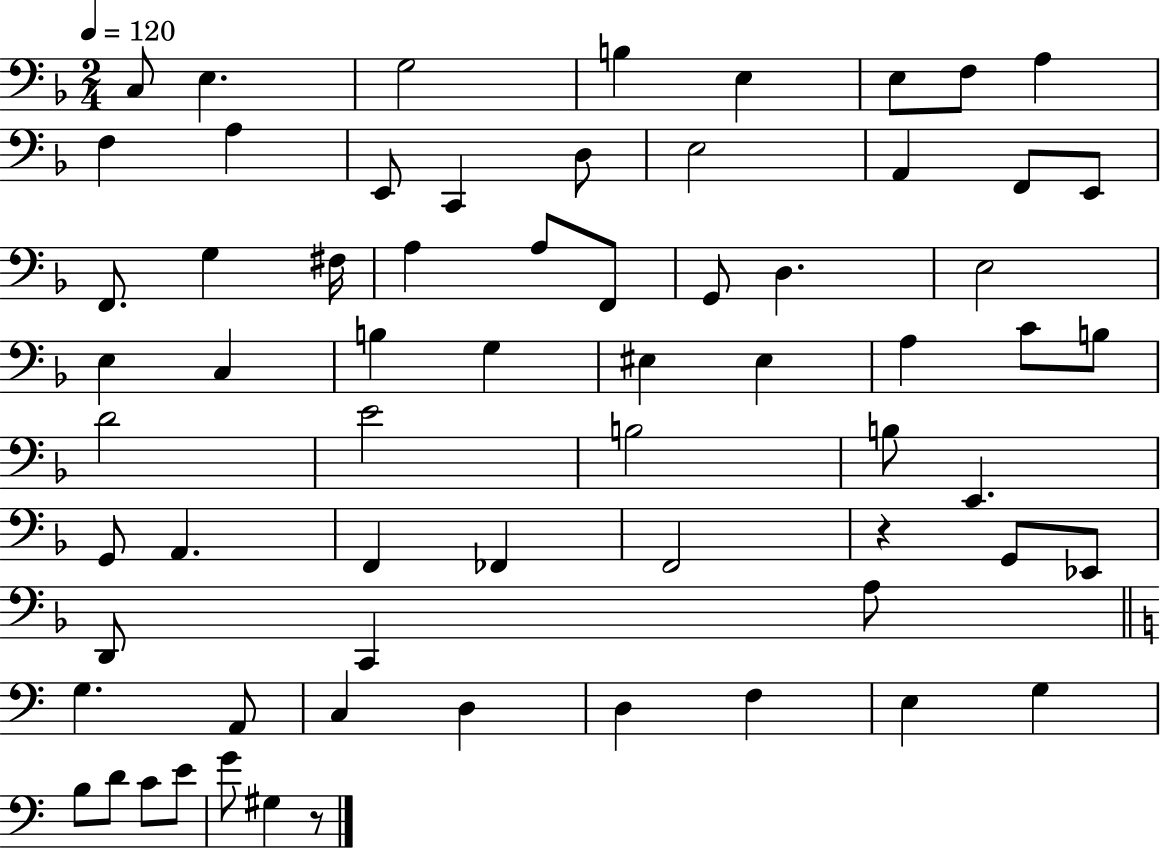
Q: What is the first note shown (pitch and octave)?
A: C3